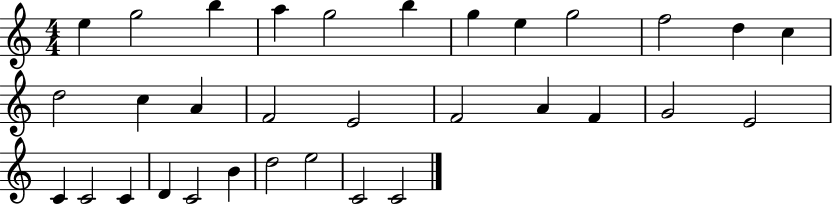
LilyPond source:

{
  \clef treble
  \numericTimeSignature
  \time 4/4
  \key c \major
  e''4 g''2 b''4 | a''4 g''2 b''4 | g''4 e''4 g''2 | f''2 d''4 c''4 | \break d''2 c''4 a'4 | f'2 e'2 | f'2 a'4 f'4 | g'2 e'2 | \break c'4 c'2 c'4 | d'4 c'2 b'4 | d''2 e''2 | c'2 c'2 | \break \bar "|."
}